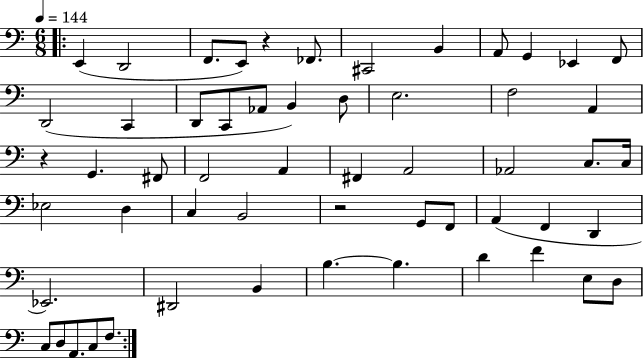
X:1
T:
M:6/8
L:1/8
Q:1/4=144
K:C clef=bass
|: (E,,2 D,,4 | F,,3/2 E,,) z2 _F,,3/2 | ^C,,4 B,,2 | A,, G,,2 _E,,2 F,, |
(D,,4 C,,2 | D,, C,, _A,, B,,2) D, | E,6 | F,4 A,,2 |
z2 G,,3 ^F,, | F,,4 A,,2 | ^F,,2 A,,4 | _A,,4 C,3/2 C,/2 |
_E,4 D,2 | C,2 B,,4 | z4 G,, F,, | (A,,2 F,,2 D,,2 |
_E,,6) | ^D,,4 B,,2 | B,3- B,3 | D2 F2 E, D, |
C, D, A,,3/2 C, F,3/2 :|